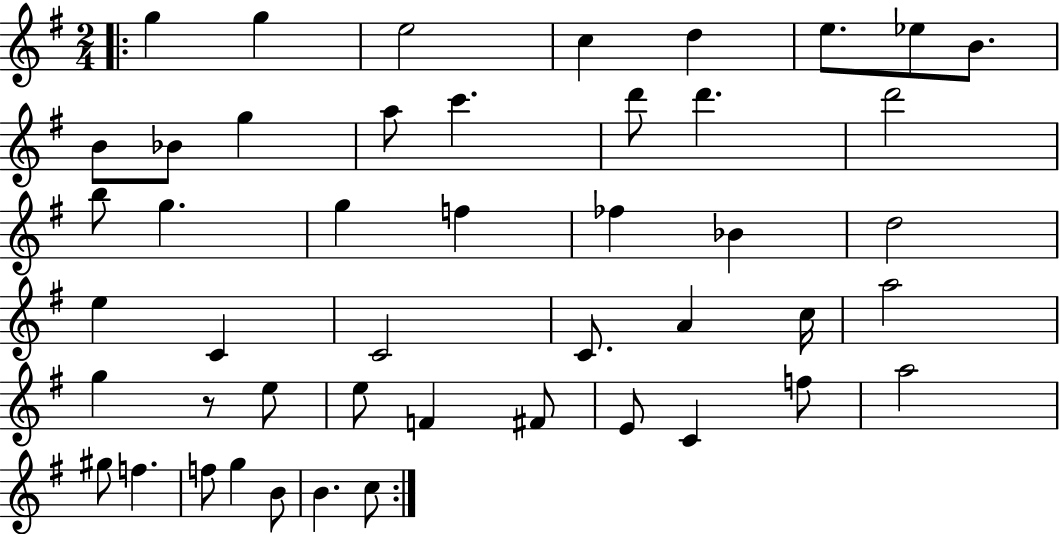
{
  \clef treble
  \numericTimeSignature
  \time 2/4
  \key g \major
  \repeat volta 2 { \bar ".|:" g''4 g''4 | e''2 | c''4 d''4 | e''8. ees''8 b'8. | \break b'8 bes'8 g''4 | a''8 c'''4. | d'''8 d'''4. | d'''2 | \break b''8 g''4. | g''4 f''4 | fes''4 bes'4 | d''2 | \break e''4 c'4 | c'2 | c'8. a'4 c''16 | a''2 | \break g''4 r8 e''8 | e''8 f'4 fis'8 | e'8 c'4 f''8 | a''2 | \break gis''8 f''4. | f''8 g''4 b'8 | b'4. c''8 | }
}